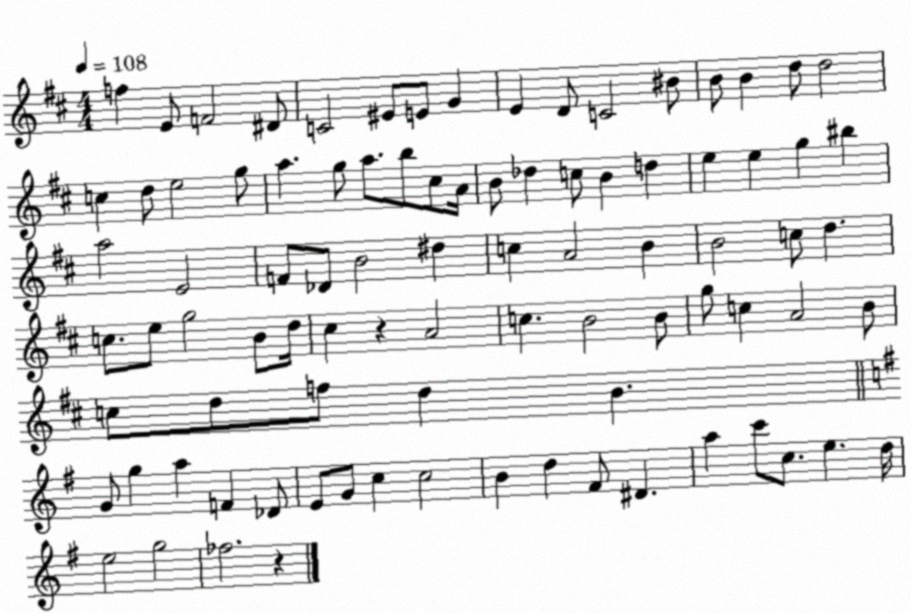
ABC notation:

X:1
T:
M:4/4
L:1/8
Q:1/4=108
K:D
=f2 E =F4 ^D | =C4 ^E =E G2 | E2 D =C4 ^B | B B2 d d4 |
=c2 d e4 g | a3 g a3/2 b c A/2 | B _d2 =c B2 =d2 | e2 e2 g2 ^b2 |
a4 E4 | =F _D B4 ^d2 | =c2 A4 B2 | B4 =c d3 |
=c3/2 e g4 B d/2 | c2 z2 A4 | =c3 B4 B | g =c2 A4 B |
=c d =f d2 B3 ||
K:Em
G g2 a2 =F2 _D | E G c2 c4 | B2 d2 F ^D3 | a2 c' c3/2 e3 d/2 |
e4 g4 | _f6 z2 |]